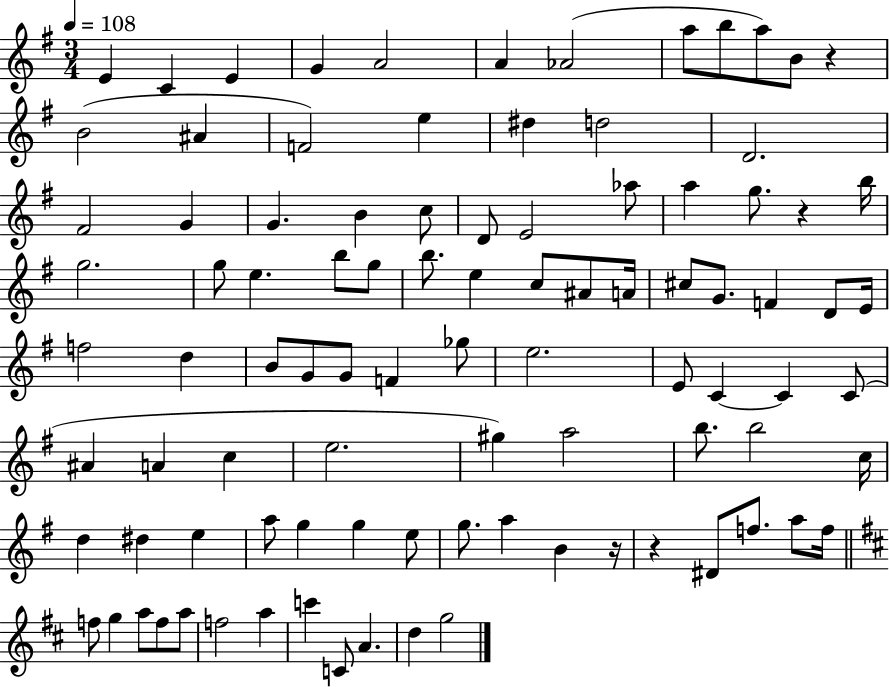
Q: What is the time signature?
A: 3/4